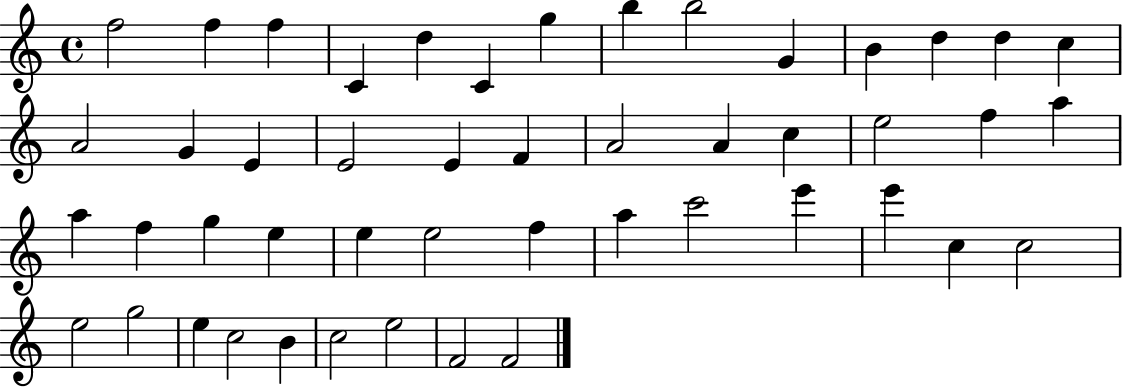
{
  \clef treble
  \time 4/4
  \defaultTimeSignature
  \key c \major
  f''2 f''4 f''4 | c'4 d''4 c'4 g''4 | b''4 b''2 g'4 | b'4 d''4 d''4 c''4 | \break a'2 g'4 e'4 | e'2 e'4 f'4 | a'2 a'4 c''4 | e''2 f''4 a''4 | \break a''4 f''4 g''4 e''4 | e''4 e''2 f''4 | a''4 c'''2 e'''4 | e'''4 c''4 c''2 | \break e''2 g''2 | e''4 c''2 b'4 | c''2 e''2 | f'2 f'2 | \break \bar "|."
}